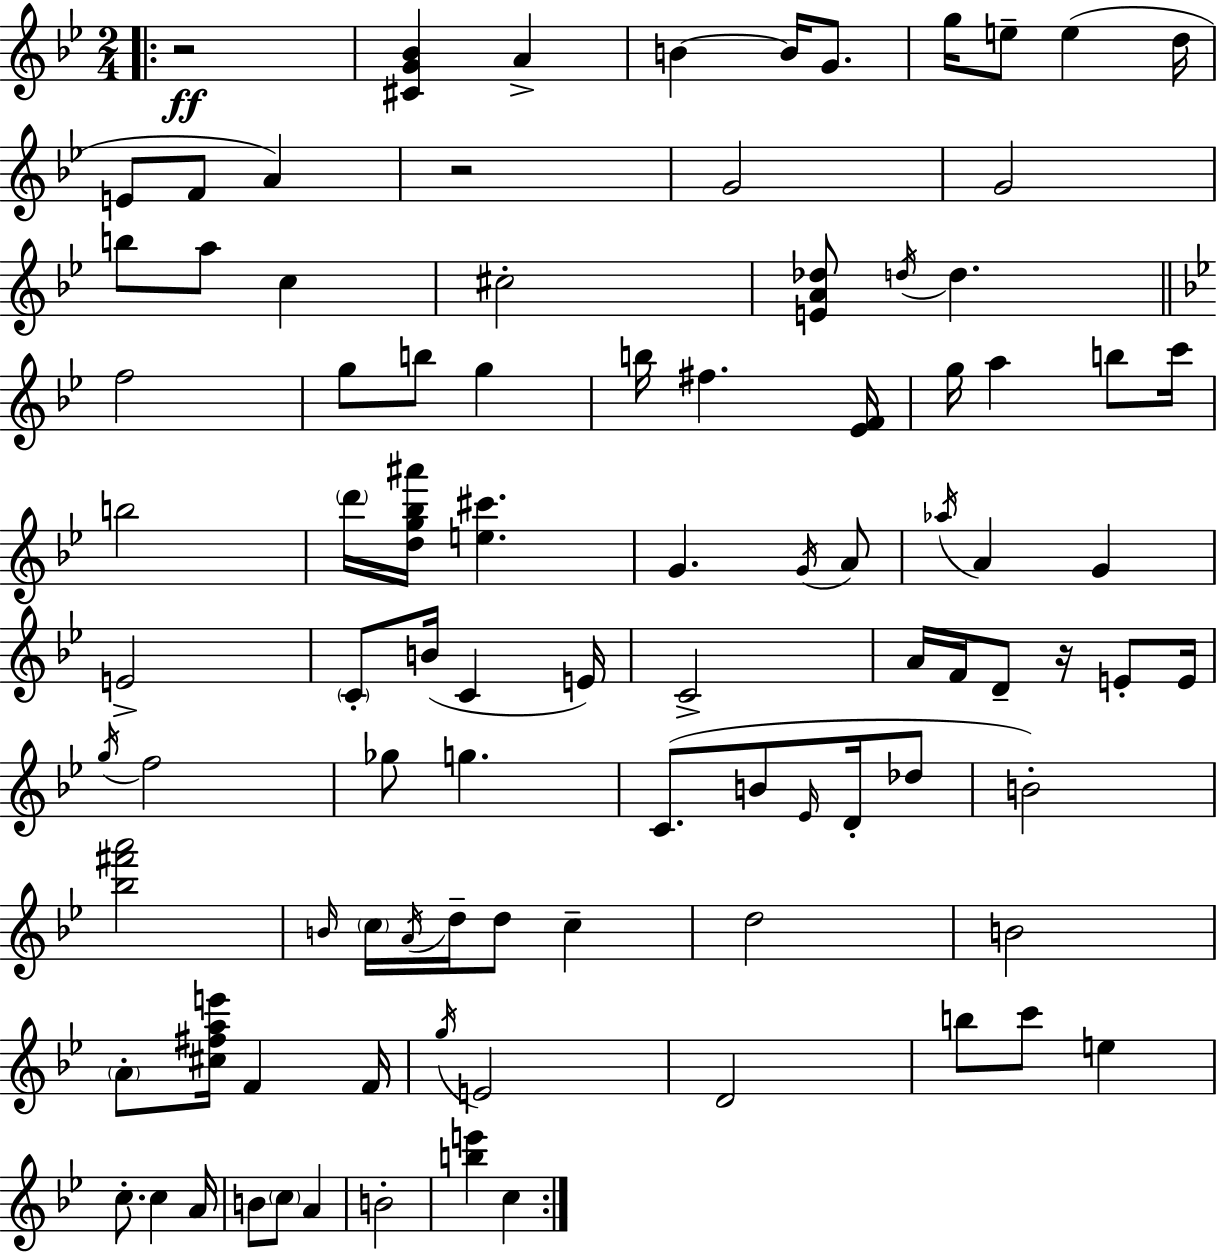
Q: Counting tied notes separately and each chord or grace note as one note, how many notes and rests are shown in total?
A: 94